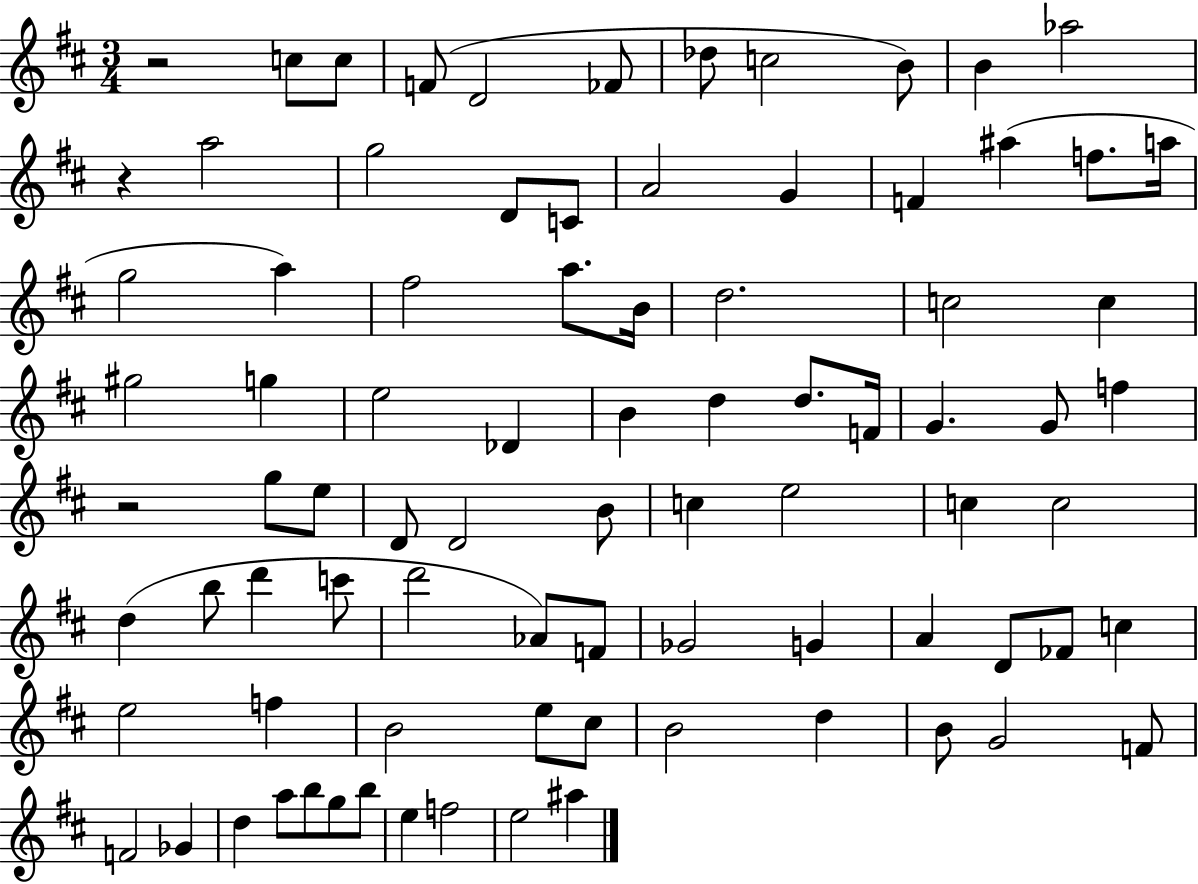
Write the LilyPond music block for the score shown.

{
  \clef treble
  \numericTimeSignature
  \time 3/4
  \key d \major
  r2 c''8 c''8 | f'8( d'2 fes'8 | des''8 c''2 b'8) | b'4 aes''2 | \break r4 a''2 | g''2 d'8 c'8 | a'2 g'4 | f'4 ais''4( f''8. a''16 | \break g''2 a''4) | fis''2 a''8. b'16 | d''2. | c''2 c''4 | \break gis''2 g''4 | e''2 des'4 | b'4 d''4 d''8. f'16 | g'4. g'8 f''4 | \break r2 g''8 e''8 | d'8 d'2 b'8 | c''4 e''2 | c''4 c''2 | \break d''4( b''8 d'''4 c'''8 | d'''2 aes'8) f'8 | ges'2 g'4 | a'4 d'8 fes'8 c''4 | \break e''2 f''4 | b'2 e''8 cis''8 | b'2 d''4 | b'8 g'2 f'8 | \break f'2 ges'4 | d''4 a''8 b''8 g''8 b''8 | e''4 f''2 | e''2 ais''4 | \break \bar "|."
}